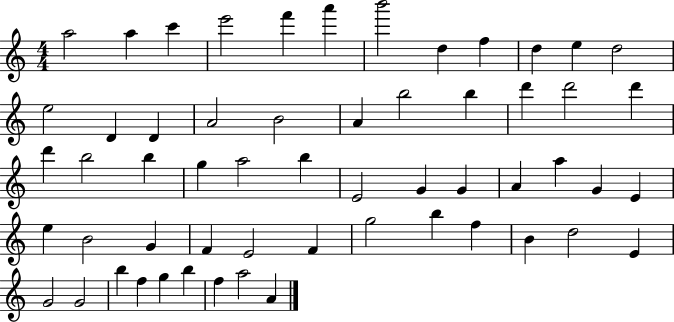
X:1
T:
M:4/4
L:1/8
K:C
a4 a2 c'2 | e'4 f'2 a'2 | b'4 d2 f2 | d2 e2 d4 |
e4 D2 D2 | A4 B4 | A2 b4 b2 | d'2 d'4 d'2 |
d'2 b4 b2 | g2 a4 b2 | E4 G2 G2 | A2 a2 G2 E2 |
e2 B4 G2 | F2 E4 F2 | g4 b2 f2 | B2 d4 E2 |
G4 G4 | b2 f2 g2 b2 | f2 a4 A2 |]